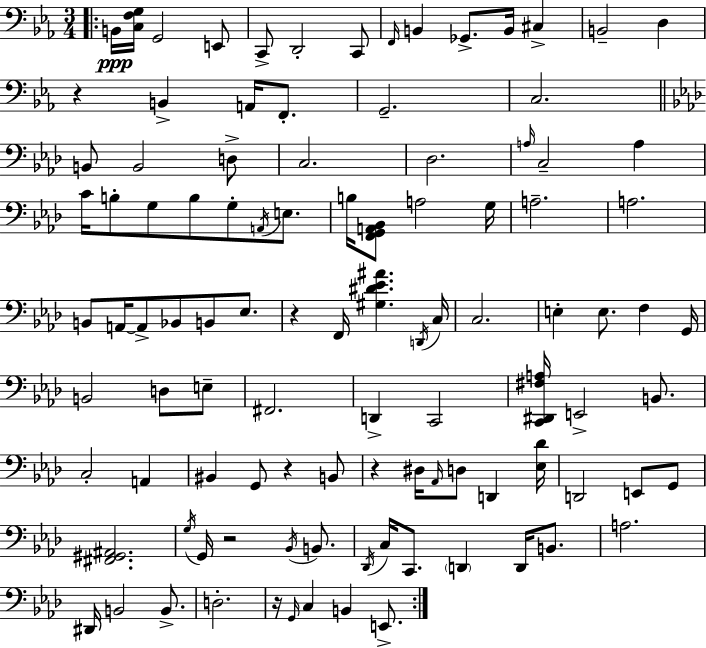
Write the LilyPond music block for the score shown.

{
  \clef bass
  \numericTimeSignature
  \time 3/4
  \key c \minor
  \repeat volta 2 { \bar ".|:" b,16\ppp <c f g>16 g,2 e,8 | c,8-> d,2-. c,8 | \grace { f,16 } b,4 ges,8.-> b,16 cis4-> | b,2-- d4 | \break r4 b,4-> a,16 f,8.-. | g,2.-- | c2. | \bar "||" \break \key f \minor b,8 b,2 d8-> | c2. | des2. | \grace { a16 } c2-- a4 | \break c'16 b8-. g8 b8 g8-. \acciaccatura { a,16 } e8. | b16 <f, g, a, bes,>8 a2 g16 | a2.-- | a2. | \break b,8 a,16~ a,8-> bes,8 b,8 ees8. | r4 f,16 <gis dis' ees' ais'>4. \acciaccatura { d,16 } c16 | c2. | e4-. e8. f4 g,16 | \break b,2 d8 e8-- | fis,2. | d,4-> c,2 | <c, dis, fis a>16 e,2-> b,8. | \break c2-. a,4 | bis,4 g,8 r4 b,8 | r4 dis16 \grace { aes,16 } d8 d,4 <ees des'>16 | d,2 e,8 g,8 | \break <fis, gis, ais,>2. | \acciaccatura { g16 } g,16 r2 \acciaccatura { bes,16 } b,8. | \acciaccatura { des,16 } c16 c,8. \parenthesize d,4 d,16 b,8. | a2. | \break dis,16 b,2 b,8.-> | d2.-. | r16 \grace { g,16 } c4 b,4 e,8.-> | }
}